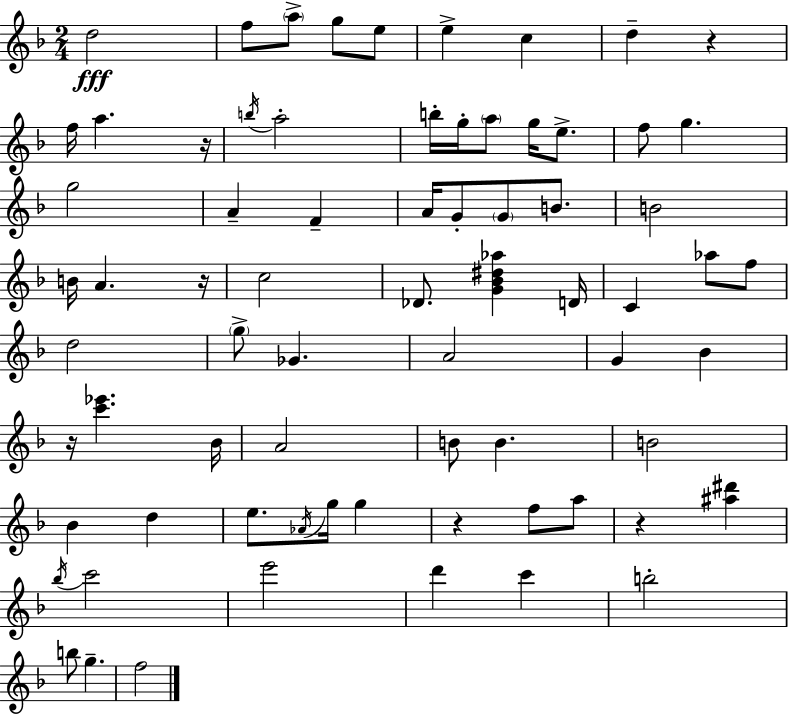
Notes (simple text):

D5/h F5/e A5/e G5/e E5/e E5/q C5/q D5/q R/q F5/s A5/q. R/s {B5/s} A5/h B5/s G5/s A5/e G5/s E5/e. F5/e G5/q. G5/h A4/q F4/q A4/s G4/e G4/e B4/e. B4/h B4/s A4/q. R/s C5/h Db4/e. [G4,Bb4,D#5,Ab5]/q D4/s C4/q Ab5/e F5/e D5/h G5/e Gb4/q. A4/h G4/q Bb4/q R/s [C6,Eb6]/q. Bb4/s A4/h B4/e B4/q. B4/h Bb4/q D5/q E5/e. {Ab4/s} G5/s G5/q R/q F5/e A5/e R/q [A#5,D#6]/q {Bb5/s} C6/h E6/h D6/q C6/q B5/h B5/e G5/q. F5/h